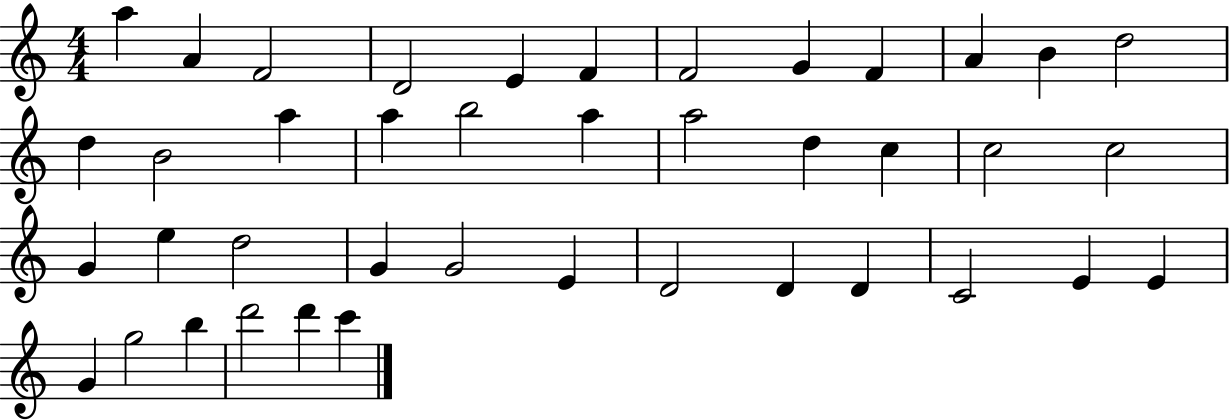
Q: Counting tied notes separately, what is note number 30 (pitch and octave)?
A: D4